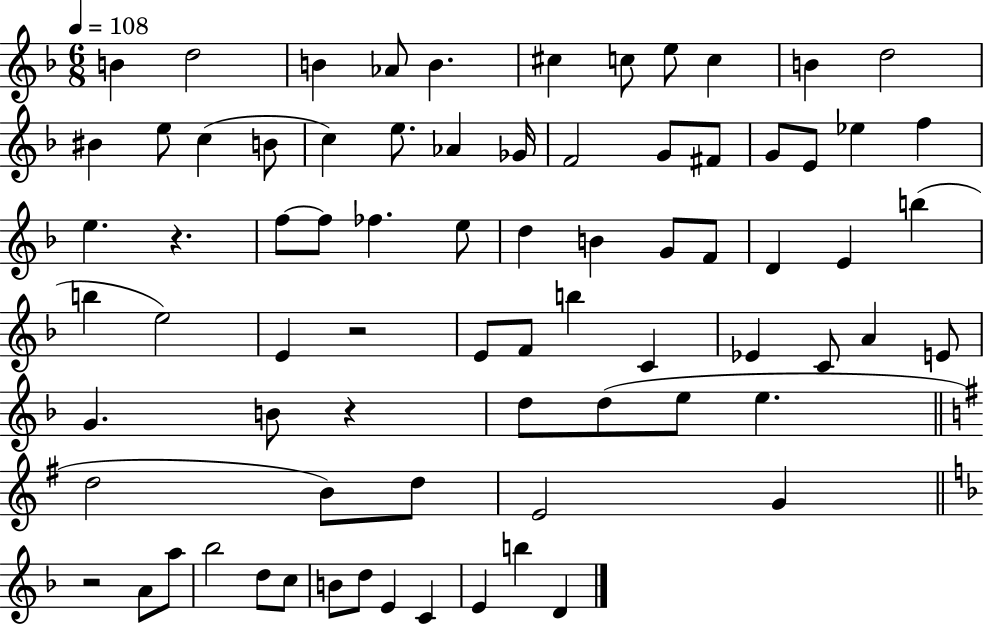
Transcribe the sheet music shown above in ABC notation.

X:1
T:
M:6/8
L:1/8
Q:1/4=108
K:F
=B2 d4 | =B2 _A =B3 | ^c2 =c e =c2 | =B2 d4 |
^B2 e (c2 =B | c2) e3/2 _A2 _G/2 | F4 G ^F | G E _e2 f2 |
e3 z3 | f- f _f3 e | d2 =B2 G F | D2 E2 (=b2 |
=b2 e4) | E2 z4 | E F =b2 C2 | _E2 C A2 =E |
G3 =B z2 | d (d e e3 ||
K:G
d4 B) d | E4 G2 ||
K:F
z4 A a | b4 d c | =B d E2 C2 | E2 =b2 D2 |]